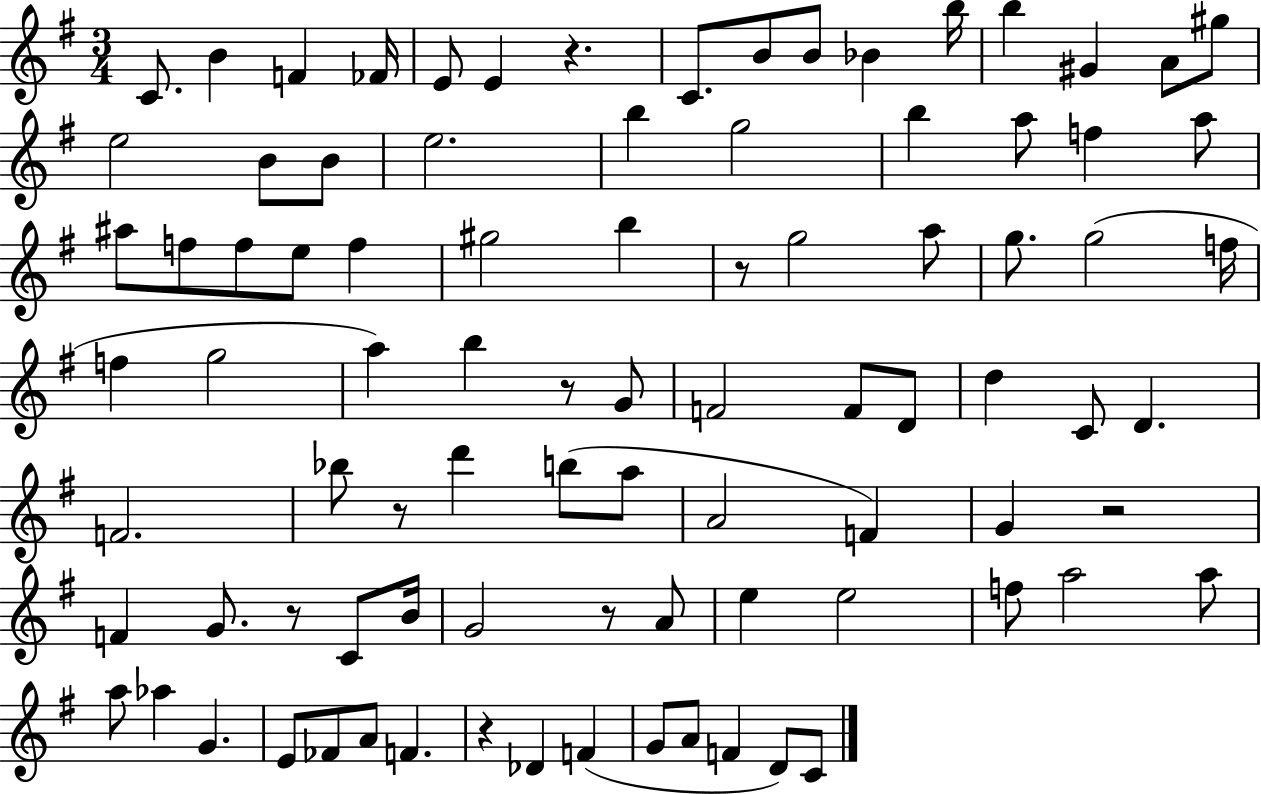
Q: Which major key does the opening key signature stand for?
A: G major